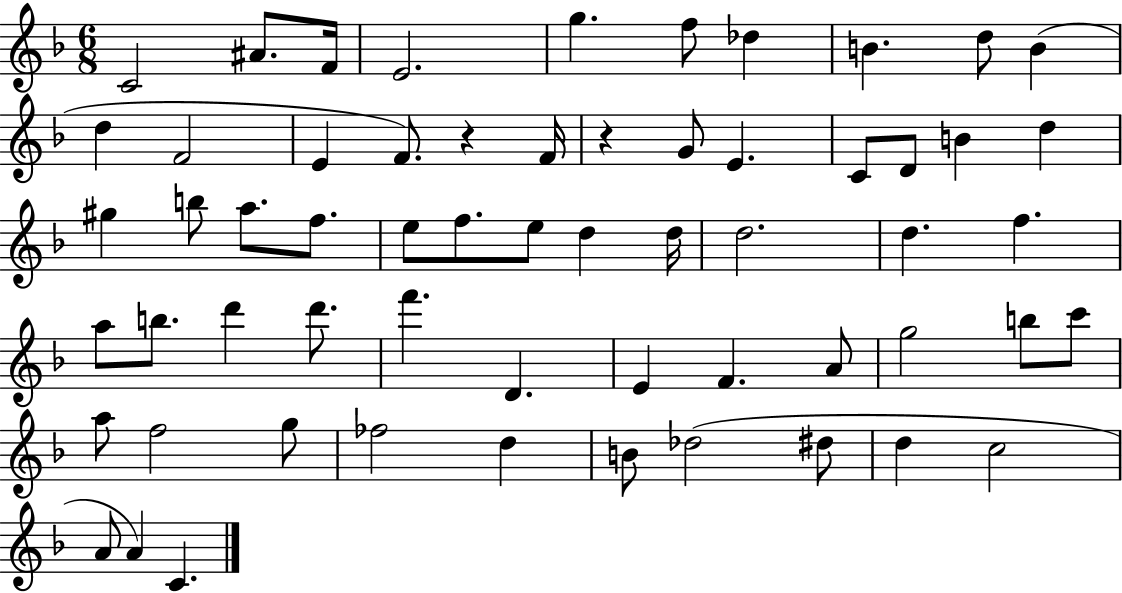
C4/h A#4/e. F4/s E4/h. G5/q. F5/e Db5/q B4/q. D5/e B4/q D5/q F4/h E4/q F4/e. R/q F4/s R/q G4/e E4/q. C4/e D4/e B4/q D5/q G#5/q B5/e A5/e. F5/e. E5/e F5/e. E5/e D5/q D5/s D5/h. D5/q. F5/q. A5/e B5/e. D6/q D6/e. F6/q. D4/q. E4/q F4/q. A4/e G5/h B5/e C6/e A5/e F5/h G5/e Fb5/h D5/q B4/e Db5/h D#5/e D5/q C5/h A4/e A4/q C4/q.